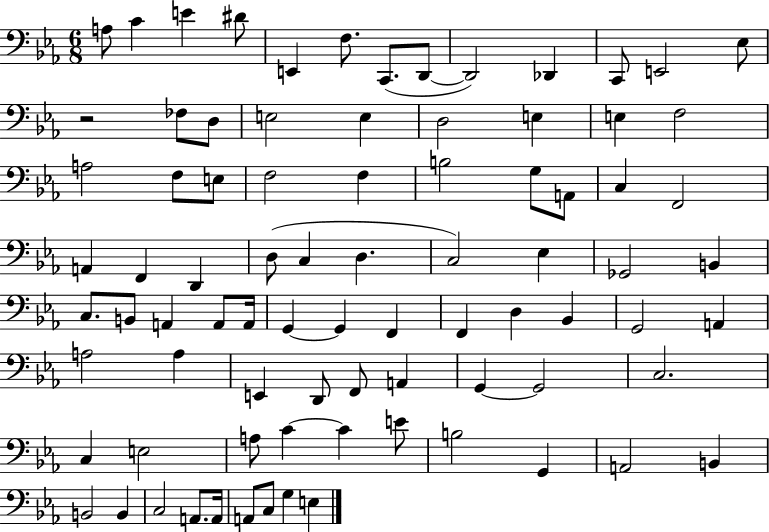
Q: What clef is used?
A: bass